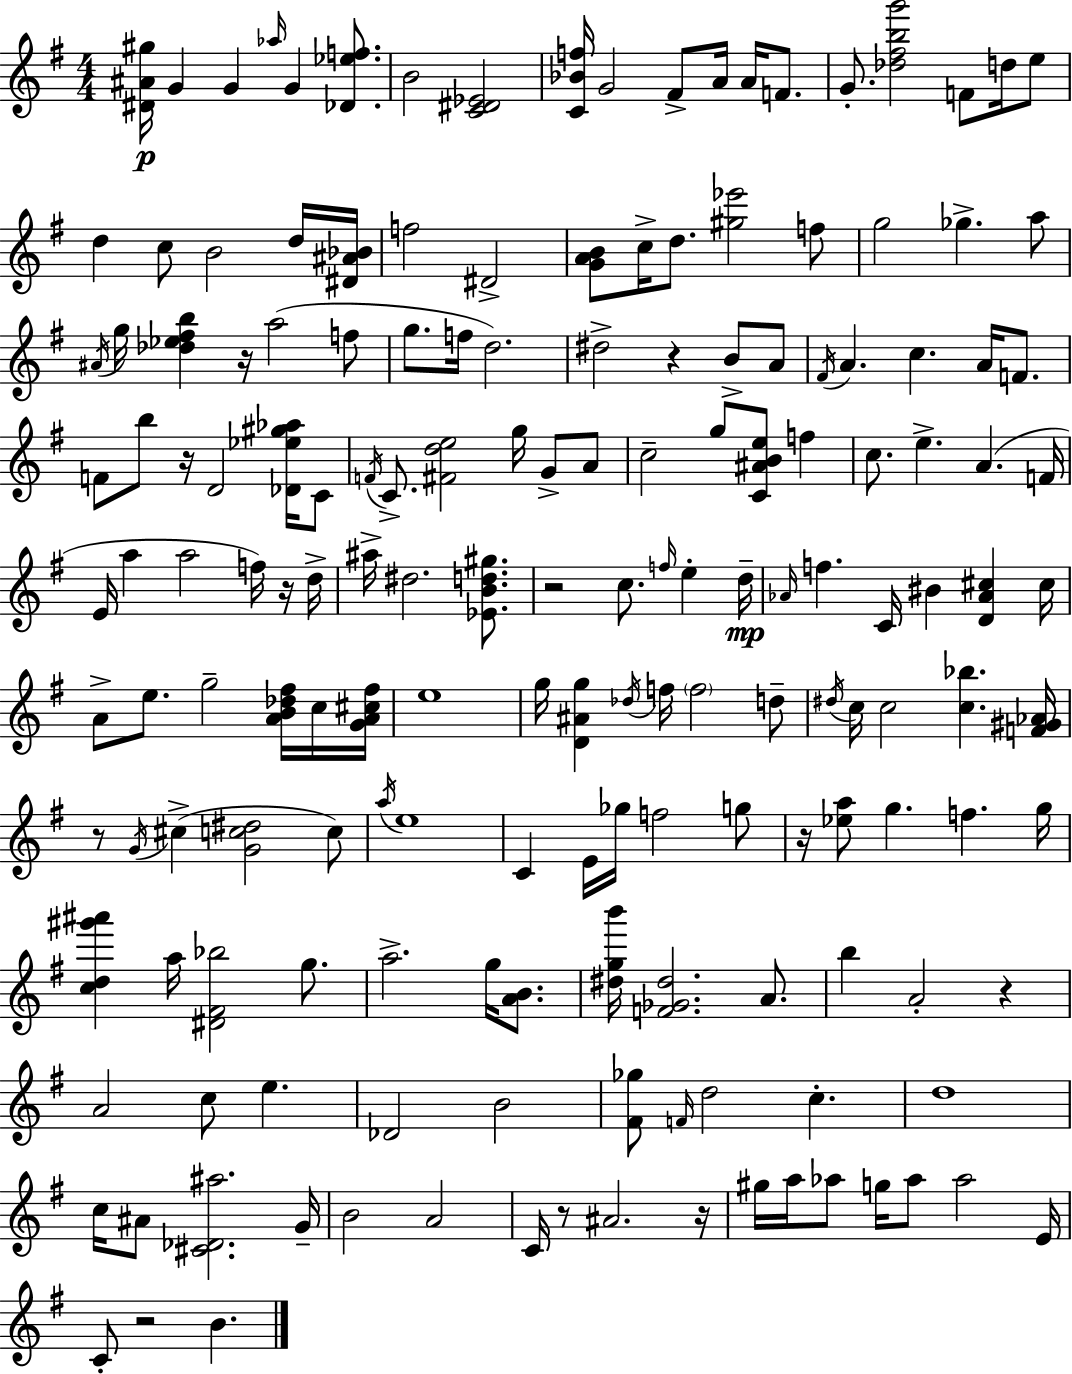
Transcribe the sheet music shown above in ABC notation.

X:1
T:
M:4/4
L:1/8
K:G
!p![^D^A^g]/2 =G2 =G2 {_a/2} =G2 [_D_e=f]3/2 | B4 [C^D_E]4 | [C_B=f]/2 G4 !accent!^F A/2 A/2 =F3/2 | .G3/2 [_dfbg']4 =F =d/2 e |
d2 c B4 d/2 [^D^A_B]/2 | =f4 !accent!^D4 | [GAB] !accent!c/2 d3/2 [^g_e']4 =f | g4 !accent!_g3 a |
{/^A/2} g/2 [_d_efb]2 z/2 (=a4 =f | g3/2 =f/2 d6) | !accent!^d4 z2 !accent!B A | {/F/2} A3 c3 A/2 =F3/2 |
=F b z/2 D4 [_D_e^g_a]/2 C | {/=F/2} !accent!C3/2 [^Fde]4 g/2 !accent!G A | !tenuto!c4 g [C^ABe] =f2 | c3/2 !accent!e3 (A3 =F/2 |
E/2 a2 a4 =f/2) z/2 !accent!d/2 | !accent!^a/2 ^d6 [_EB=d^g]3/2 | z4 c3/2 {=f/2} .e2 !mp!!tenuto!d/2 | {_A/2} =f3 C/2 ^B2 [D_A^c]2 ^c/2 |
!accent!A e3/2 !tenuto!g4 [AB_df]/2 c/2 [GA^cf]/2 | e8 | g/2 [D^Ag]2 {/_d/2} =f/2 =f4 !tenuto!=d | {/^d/2} c/2 c4 [c_b]3 [=F^G_A]/2 |
z {/G/2} (!accent!^c2 [G=c^d]4 =c) | {/a/2} e8 | C2 E/2 _g/2 =f4 =g | z/2 [_ea] g3 =f3 g/2 |
[cd^g'^a']2 =a/2 [^DF_b]4 =g3/2 | !accent!a6 g/2 [AB]3/2 | [^dgb']/2 [=F_G^d]6 A3/2 | b2 .A4 z2 |
A4 c e3 | _D4 B4 | [F_g] {=F/2} d4 .c3 | d8 |
c/2 ^A [^C_D^a]6 !tenuto!G/2 | B4 A4 | C/2 z ^A6 z/2 | ^g/2 a/2 _a =g/2 _a _a4 E/2 |
.C z4 B3 |]